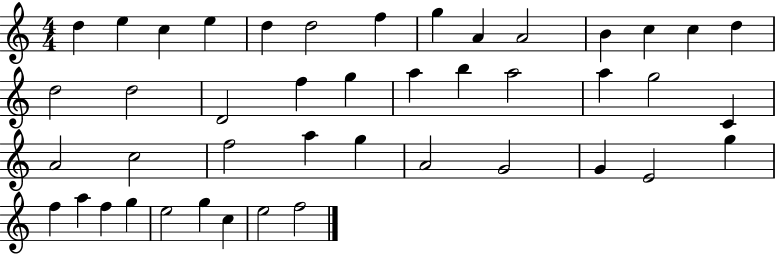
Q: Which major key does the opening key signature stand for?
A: C major